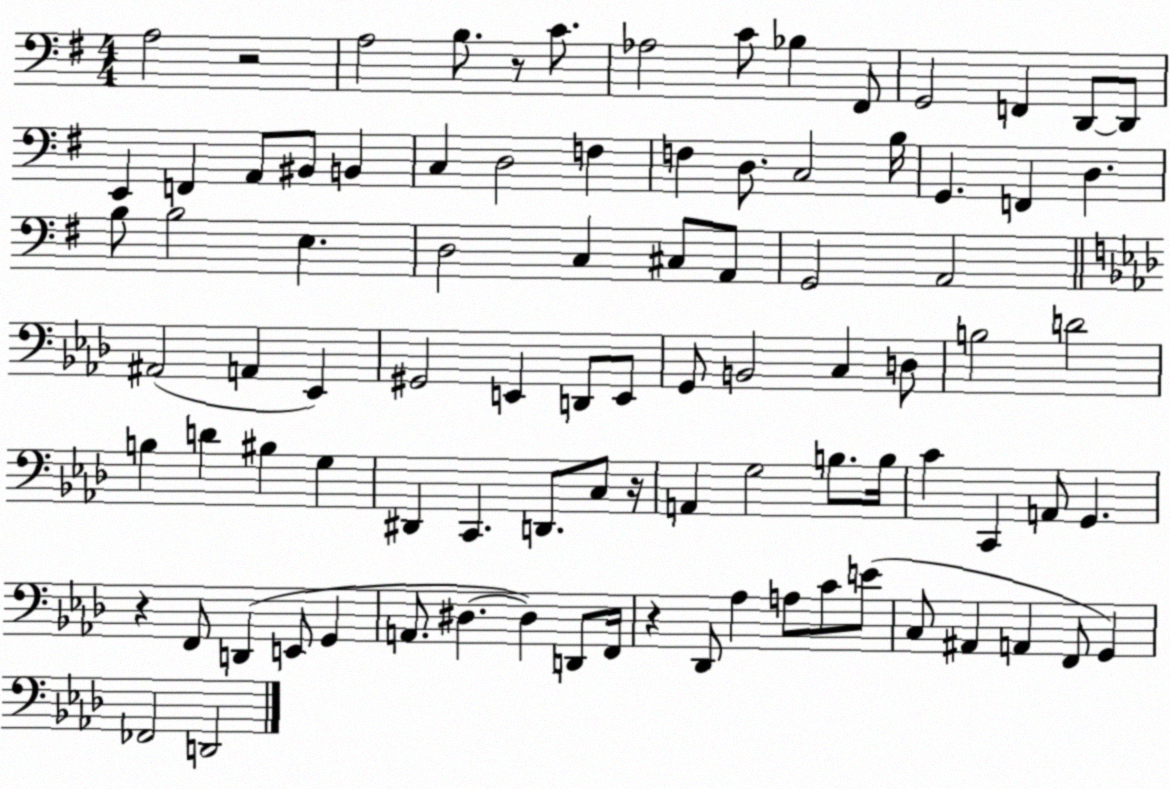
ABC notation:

X:1
T:
M:4/4
L:1/8
K:G clef=bass
A,4 z4 | A,4 B,3/2 z C3/2 | _A,4 C _B,2 F,, | G,,4 =F,,2 D,,- D,, |
E,,2 =F,,2 A,, ^B,, =B,,2 | C,2 D,4 =F,2 | =F,2 D,3/2 C,4 B,/2 | G,,3 =F,,2 D,3 |
B, B,4 E,3 | D,4 C,2 ^C, A,, | G,,4 A,,4 ||
K:Ab clef=bass
(^A,,4 =A,,2 E,,2) | ^G,,4 =E,,2 =D,, =E,, | G,, =B,,4 C,2 =D, | =B,4 =D4 |
=B,2 =D2 ^B,2 G,2 | ^D,,2 C,,3 =D,,3/2 C, z/2 | =A,,2 G,4 =B,3/2 =B,/2 | C2 C,,2 =A,, G,,3 |
z2 F,, (=D,,2 =E,, G,,2 | =A,,3/2 ^D,3- ^D,2) =D,, F,,/2 | z2 D,, A,2 =A, C (=E | C, ^A,,2 =A,,2 F,, G,,2) |
_F,,4 =D,,4 |]